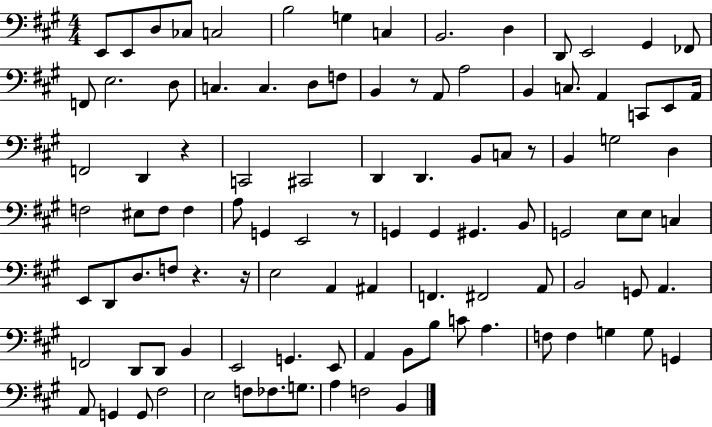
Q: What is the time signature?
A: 4/4